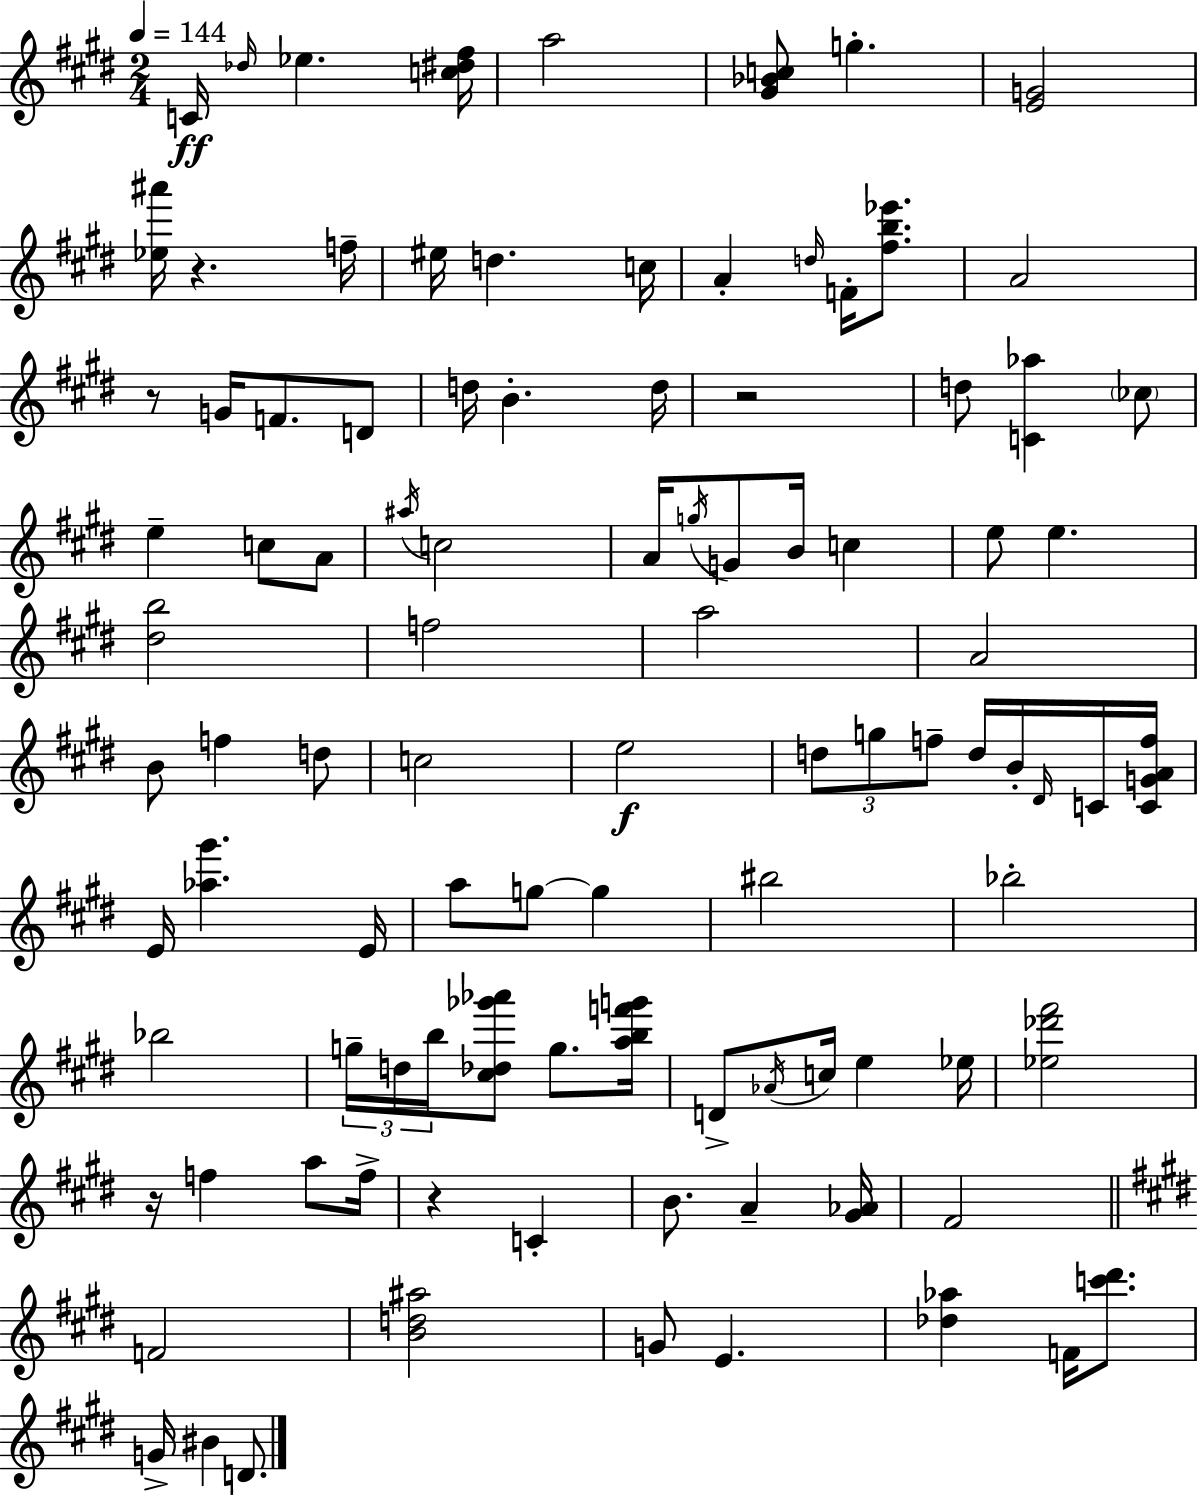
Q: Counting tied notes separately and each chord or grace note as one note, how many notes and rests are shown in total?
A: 100